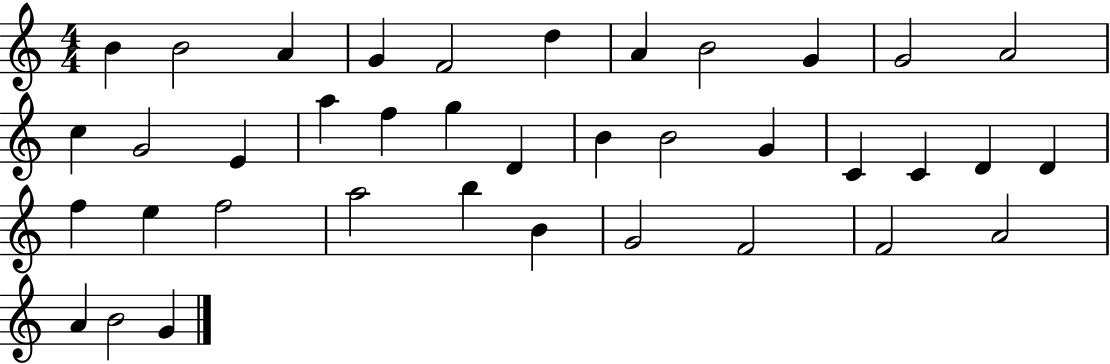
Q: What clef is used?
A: treble